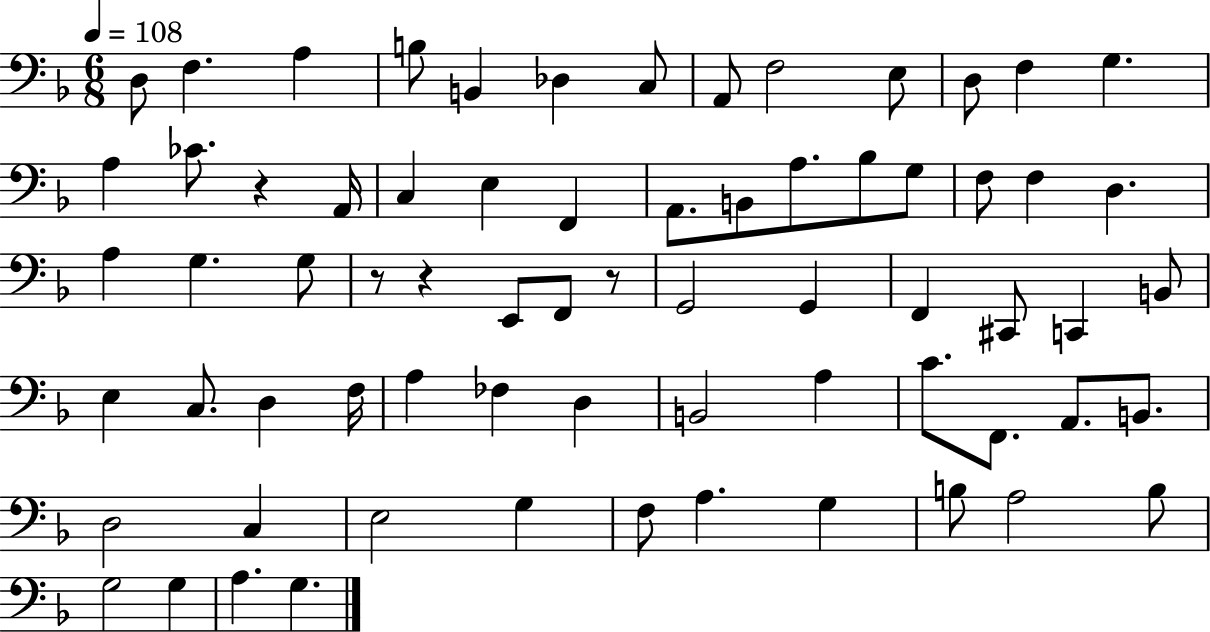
D3/e F3/q. A3/q B3/e B2/q Db3/q C3/e A2/e F3/h E3/e D3/e F3/q G3/q. A3/q Cb4/e. R/q A2/s C3/q E3/q F2/q A2/e. B2/e A3/e. Bb3/e G3/e F3/e F3/q D3/q. A3/q G3/q. G3/e R/e R/q E2/e F2/e R/e G2/h G2/q F2/q C#2/e C2/q B2/e E3/q C3/e. D3/q F3/s A3/q Fb3/q D3/q B2/h A3/q C4/e. F2/e. A2/e. B2/e. D3/h C3/q E3/h G3/q F3/e A3/q. G3/q B3/e A3/h B3/e G3/h G3/q A3/q. G3/q.